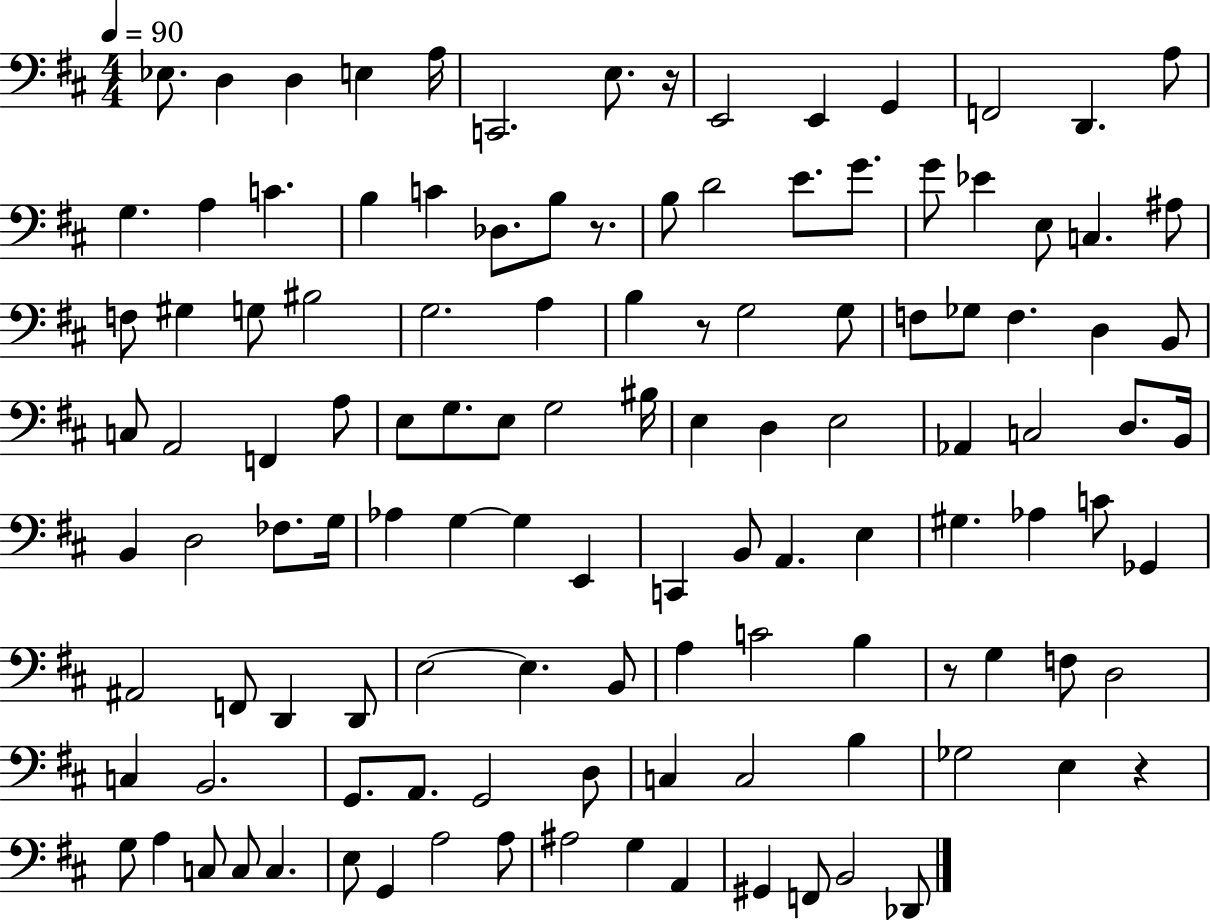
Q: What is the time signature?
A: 4/4